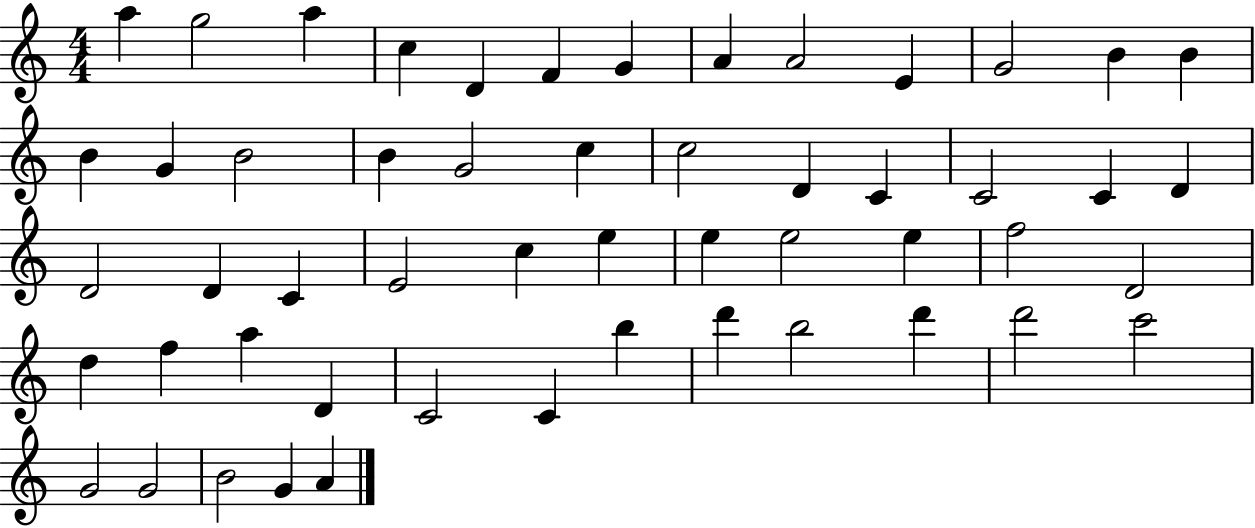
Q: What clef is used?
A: treble